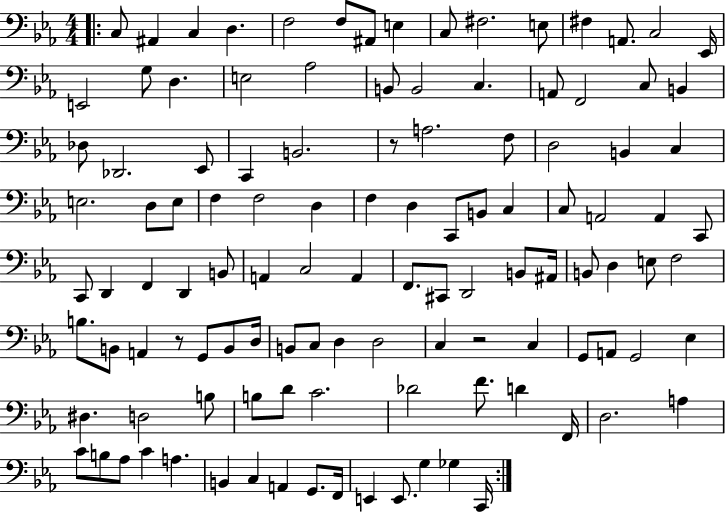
X:1
T:
M:4/4
L:1/8
K:Eb clef=bass
|: C, ^A,,2 C,2 D,3 | F,4 F, ^A,, =E,2 | C, ^F,6 =E, | ^F,2 =A,,3/2 C,4 E,,/2 |
=E,,4 G, D,3 | =E,4 A,4 | =B,, =B,,4 C,3 | =A,, F,,4 C, =B,,2 |
_D, _D,,6 E,, | C,,2 =B,,6 | z =A,6 F, | D,4 =B,,2 C,2 |
=E,6 D, =E, | F,2 F,4 D,2 | F,2 D,2 C,, =B,, C,2 | C, =A,,4 =A,,2 C,, |
C,, D,,2 F,,2 D,,2 =B,, | =A,,2 C,4 =A,,2 | F,,3/2 ^C,, D,,4 =B,, ^A,,/2 | =B,, D,2 =E, F,4 |
=B,3/2 =B,, =A,,2 z G,, =B,, D,/2 | =B,, C, D,2 D,4 | C,2 z4 C,2 | G,, =A,, G,,4 E,2 |
^D,3 =D,4 =B, | =B, D C6 | _D4 F3/2 =D2 F,,/2 | D,6 =A,2 |
C =B, A, C2 =A,3 | =B,,2 C,2 =A,,2 G,,3/2 F,,/2 | =E,,2 =E,,3/2 G,2 _G,2 C,,/2 :|